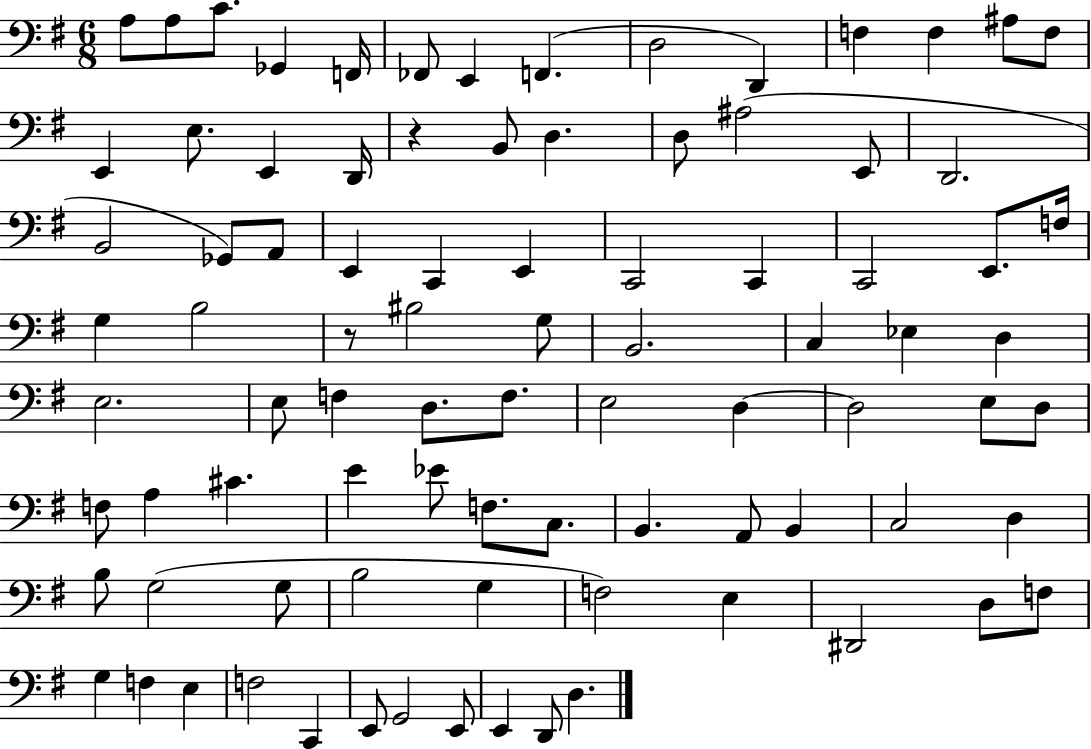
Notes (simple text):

A3/e A3/e C4/e. Gb2/q F2/s Fb2/e E2/q F2/q. D3/h D2/q F3/q F3/q A#3/e F3/e E2/q E3/e. E2/q D2/s R/q B2/e D3/q. D3/e A#3/h E2/e D2/h. B2/h Gb2/e A2/e E2/q C2/q E2/q C2/h C2/q C2/h E2/e. F3/s G3/q B3/h R/e B#3/h G3/e B2/h. C3/q Eb3/q D3/q E3/h. E3/e F3/q D3/e. F3/e. E3/h D3/q D3/h E3/e D3/e F3/e A3/q C#4/q. E4/q Eb4/e F3/e. C3/e. B2/q. A2/e B2/q C3/h D3/q B3/e G3/h G3/e B3/h G3/q F3/h E3/q D#2/h D3/e F3/e G3/q F3/q E3/q F3/h C2/q E2/e G2/h E2/e E2/q D2/e D3/q.